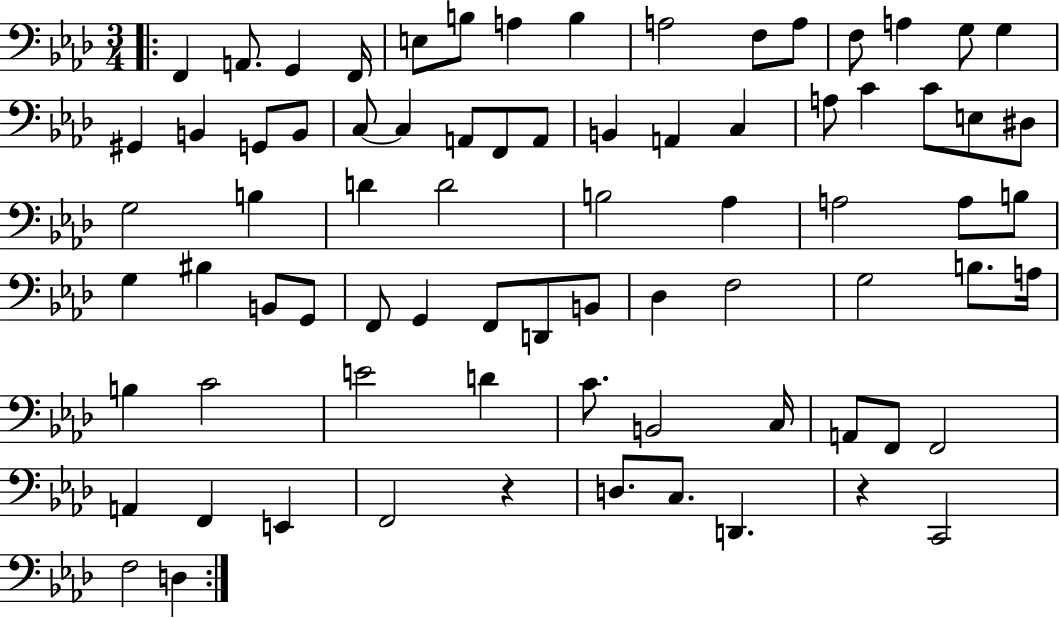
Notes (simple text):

F2/q A2/e. G2/q F2/s E3/e B3/e A3/q B3/q A3/h F3/e A3/e F3/e A3/q G3/e G3/q G#2/q B2/q G2/e B2/e C3/e C3/q A2/e F2/e A2/e B2/q A2/q C3/q A3/e C4/q C4/e E3/e D#3/e G3/h B3/q D4/q D4/h B3/h Ab3/q A3/h A3/e B3/e G3/q B#3/q B2/e G2/e F2/e G2/q F2/e D2/e B2/e Db3/q F3/h G3/h B3/e. A3/s B3/q C4/h E4/h D4/q C4/e. B2/h C3/s A2/e F2/e F2/h A2/q F2/q E2/q F2/h R/q D3/e. C3/e. D2/q. R/q C2/h F3/h D3/q